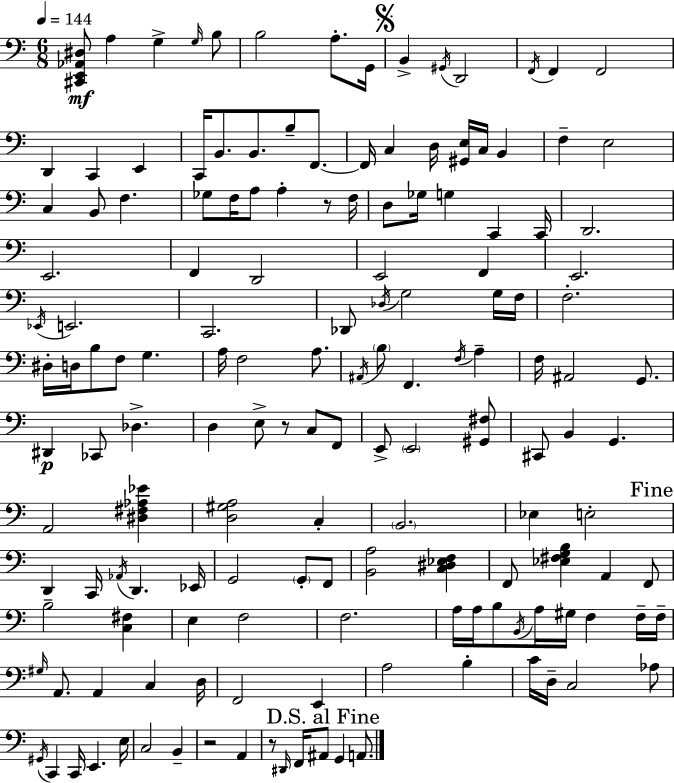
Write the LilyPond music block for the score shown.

{
  \clef bass
  \numericTimeSignature
  \time 6/8
  \key c \major
  \tempo 4 = 144
  <cis, e, aes, dis>8\mf a4 g4-> \grace { g16 } b8 | b2 a8.-. g,16 | \mark \markup { \musicglyph "scripts.segno" } b,4-> \acciaccatura { gis,16 } d,2 | \acciaccatura { f,16 } f,4 f,2 | \break d,4 c,4 e,4 | c,16 b,8. b,8. b8-- f,8.~ | f,16 c4 d16 <gis, e>16 c16 b,4 | f4-- e2 | \break c4 b,8 f4. | ges8 f16 a8 a4-. r8 f16 | d8 ges16 g4 c,4 c,16 | d,2. | \break e,2. | f,4 d,2 | e,2 f,4 | e,2. | \break \acciaccatura { ees,16 } e,2. | c,2. | des,8 \acciaccatura { des16 } g2 g16 f16 | f2.-. | \break dis16-. d16 b8 f8 g4. | a16 f2 a8. | \acciaccatura { ais,16 } \parenthesize b8 f,4. \acciaccatura { f16 } a4-- | f16 ais,2 g,8. | \break dis,4\p ces,8 des4.-> | d4 e8-> r8 c8 f,8 | e,8-> \parenthesize e,2 <gis, fis>8 | cis,8 b,4 g,4. | \break a,2 <dis fis aes ees'>4 | <d gis a>2 c4-. | \parenthesize b,2. | ees4 e2-. | \break \once \override Score.RehearsalMark.break-visibility = #begin-of-line-invisible \once \override Score.RehearsalMark.self-alignment-X = #RIGHT \mark "Fine" d,4 c,16 \acciaccatura { aes,16 } d,4. ees,16 | g,2 \parenthesize g,8-. f,8 | <b, a>2 <c dis ees f>4 | f,8 <ees fis g b>4 a,4 f,8 | \break b2-- <c fis>4 | e4 f2 | f2. | a16 a16 b8 \acciaccatura { b,16 } a16 gis16 f4 f16-- f16-- | \break \grace { gis16 } a,8. a,4 c4 d16 | f,2 e,4 | a2 b4-. | c'16 d16-- c2 aes8 | \break \acciaccatura { gis,16 } c,4 c,16 e,4. e16 | c2 b,4-- | r2 a,4 | r8 \grace { dis,16 } f,16 ais,8 g,4 a,8. | \break \once \override Score.RehearsalMark.break-visibility = #begin-of-line-invisible \once \override Score.RehearsalMark.self-alignment-X = #RIGHT \mark "D.S. al Fine" \bar "|."
}